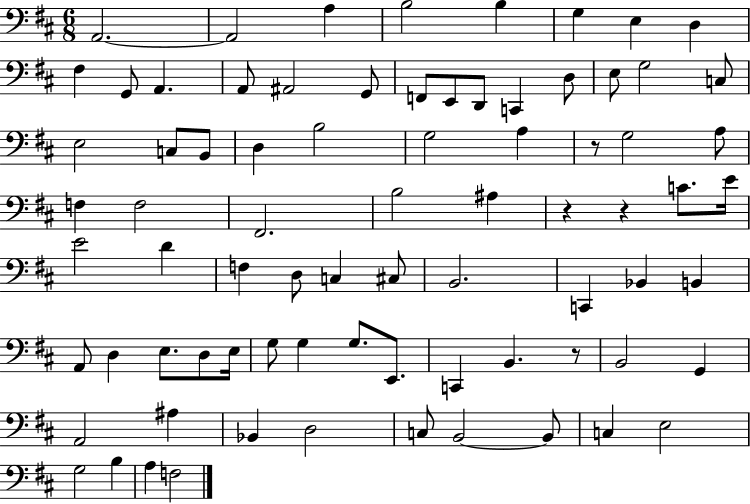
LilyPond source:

{
  \clef bass
  \numericTimeSignature
  \time 6/8
  \key d \major
  a,2.~ | a,2 a4 | b2 b4 | g4 e4 d4 | \break fis4 g,8 a,4. | a,8 ais,2 g,8 | f,8 e,8 d,8 c,4 d8 | e8 g2 c8 | \break e2 c8 b,8 | d4 b2 | g2 a4 | r8 g2 a8 | \break f4 f2 | fis,2. | b2 ais4 | r4 r4 c'8. e'16 | \break e'2 d'4 | f4 d8 c4 cis8 | b,2. | c,4 bes,4 b,4 | \break a,8 d4 e8. d8 e16 | g8 g4 g8. e,8. | c,4 b,4. r8 | b,2 g,4 | \break a,2 ais4 | bes,4 d2 | c8 b,2~ b,8 | c4 e2 | \break g2 b4 | a4 f2 | \bar "|."
}